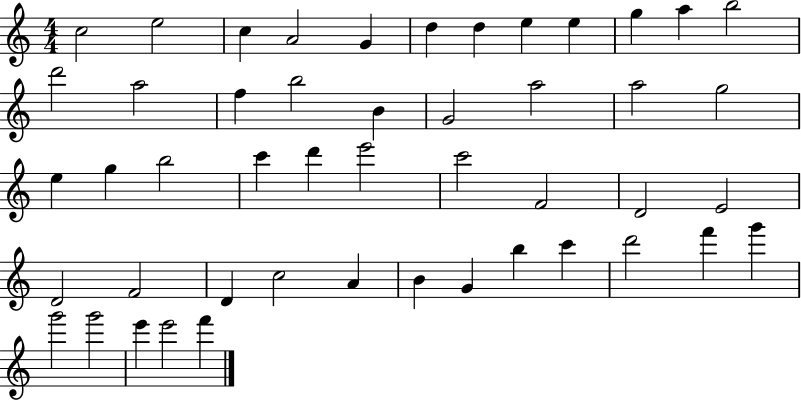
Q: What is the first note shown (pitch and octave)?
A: C5